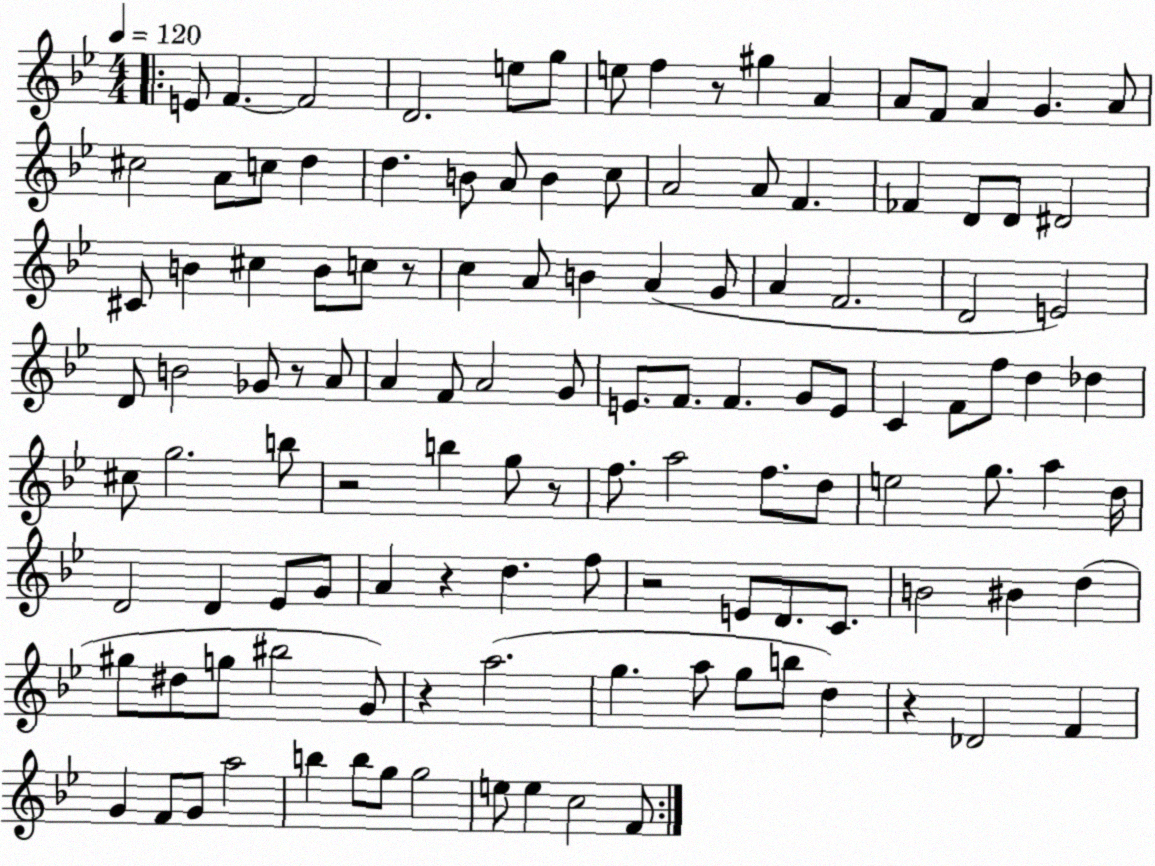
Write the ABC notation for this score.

X:1
T:
M:4/4
L:1/8
Q:1/4=120
K:Bb
|: =E F3- F4 | D6 =e g | =e f2 z ^g2 A2 | A F A2 G3 A |
^c4 A =c d2 | d3 =B A =B2 c | A4 A F3 | _F2 D D ^D4 |
^C =B2 ^c2 =B =c z | c2 A =B2 (A2 G | A2 F6 | D4 =E4) |
D =B4 _G z A | A2 F A4 G | =E3/2 F3/2 F3 G =E | C2 F f d2 _d2 |
^c g6 =b | z4 =b2 g z | f3/2 a4 f3/2 d | =e4 g3/2 a2 d/2 |
D4 D2 E G | A2 z2 d3 f | z4 =E D3/2 C3/2 | =B4 ^B2 (d2 |
^g ^d =g ^b4 =G) | z2 (a6 | g3 a g =b d2) | z2 _D4 F2 |
G2 F G a4 | =b2 =b g g4 | =e =e2 c4 F :|